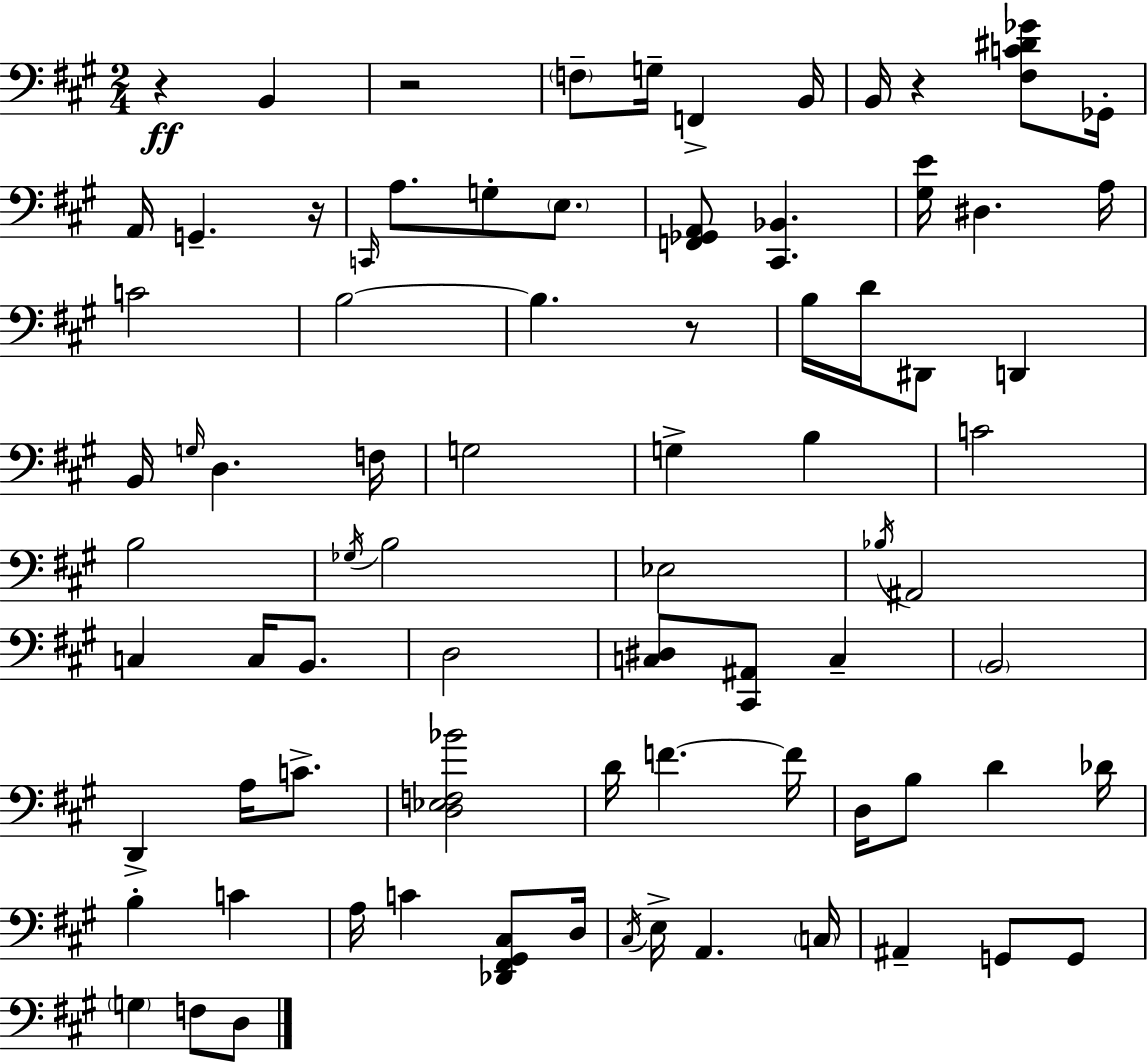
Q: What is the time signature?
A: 2/4